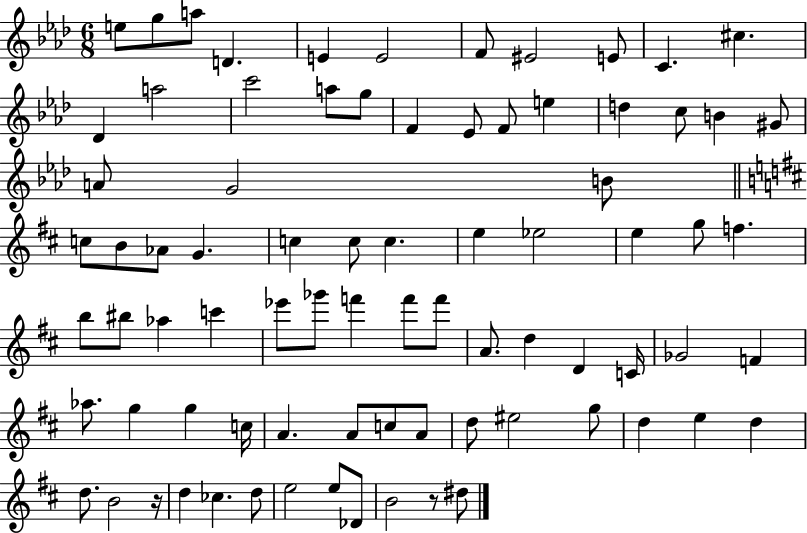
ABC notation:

X:1
T:
M:6/8
L:1/8
K:Ab
=e g =a =D3 | =E2 =E4 | F ^E4 =E | C3 ^c3 |
D2 =a4 | c'4 =a g | F2 E F =e2 | =d2 c =B2 ^G |
=A G4 =B ||
K:D
=c B _A G3 | =c2 =c =c3 | e2 _e4 | e2 g =f3 |
b ^b _a2 =c'2 | _e' _g' =f'2 =f' =f' | A3/2 d2 D2 =C/2 | _G4 =F2 |
_a3/2 g2 g2 =c/2 | A3 A =c A | d ^e4 g | d2 e2 d2 |
d3/2 B4 z/2 | d2 _c3 d | e4 e _D | B4 z ^d |]